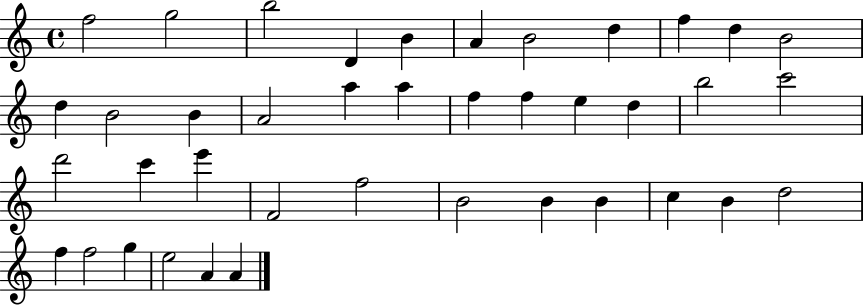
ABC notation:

X:1
T:
M:C
L:1/8
K:C
f4 g4 | b4 D2 B2 | A2 B4 d2 | f2 d2 B4 |
d2 B4 B2 | A4 a2 a2 | f2 f2 e2 d2 | b4 c'4 |
d'4 c'2 e'2 | F4 f4 | B4 B2 B2 | c2 B2 d4 |
f2 f4 g2 | e4 A2 A2 |]